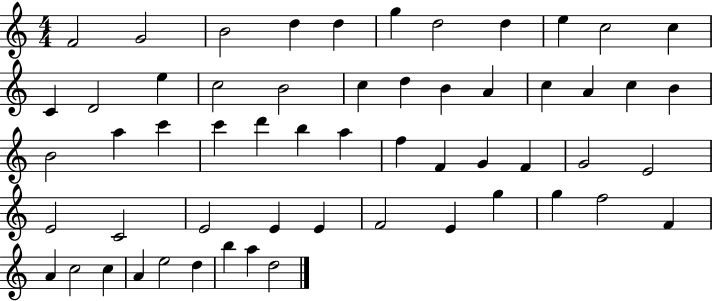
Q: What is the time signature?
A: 4/4